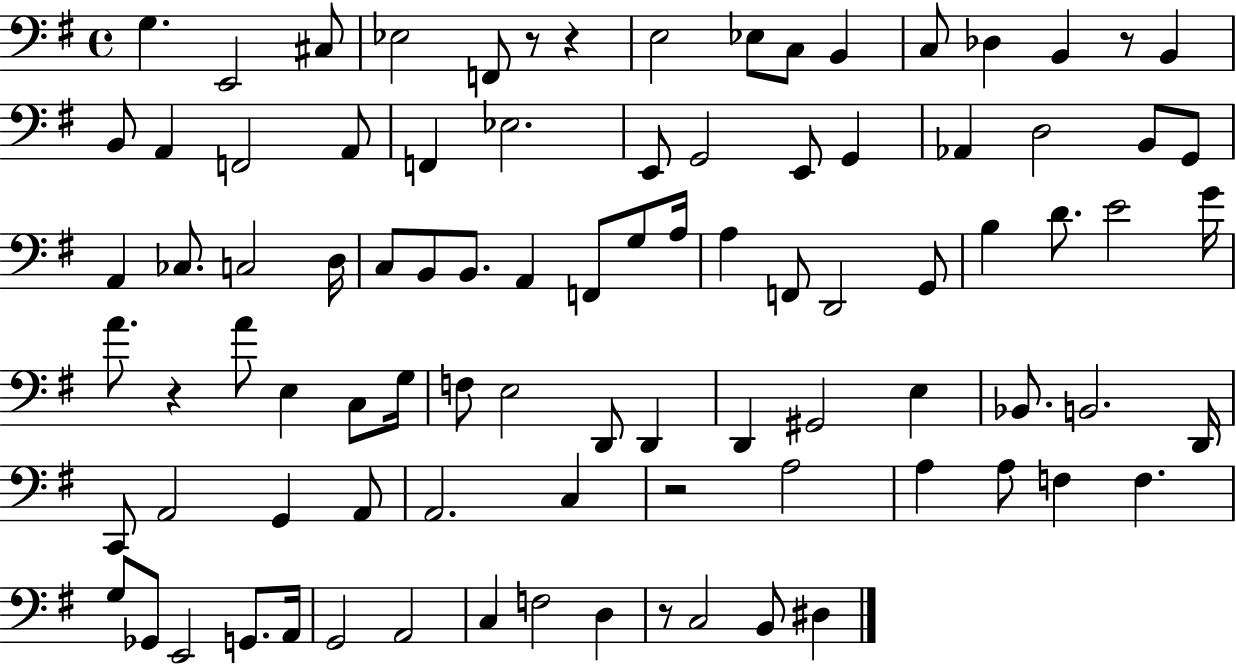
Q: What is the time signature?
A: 4/4